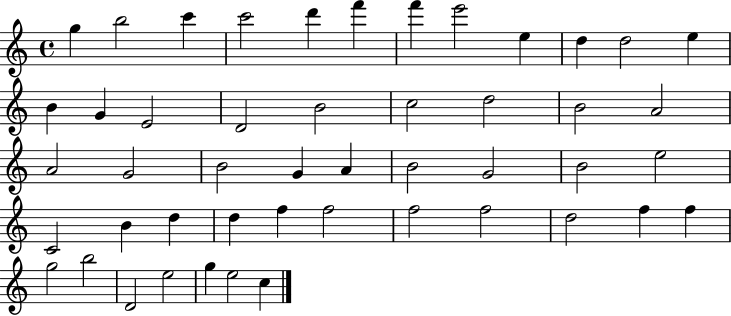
X:1
T:
M:C
L:1/8
K:C
g2 b4 c'2 | c'4 d'2 f'2 | f'2 e'4 e2 | d2 d4 e2 |
B2 G2 E4 | D4 B4 | c4 d4 | B4 A4 |
A4 G4 | B4 G2 A2 | B4 G4 | B4 e4 |
C4 B2 d2 | d2 f2 f4 | f4 f4 | d4 f2 f2 |
g4 b4 | D4 e4 | g2 e4 c2 |]